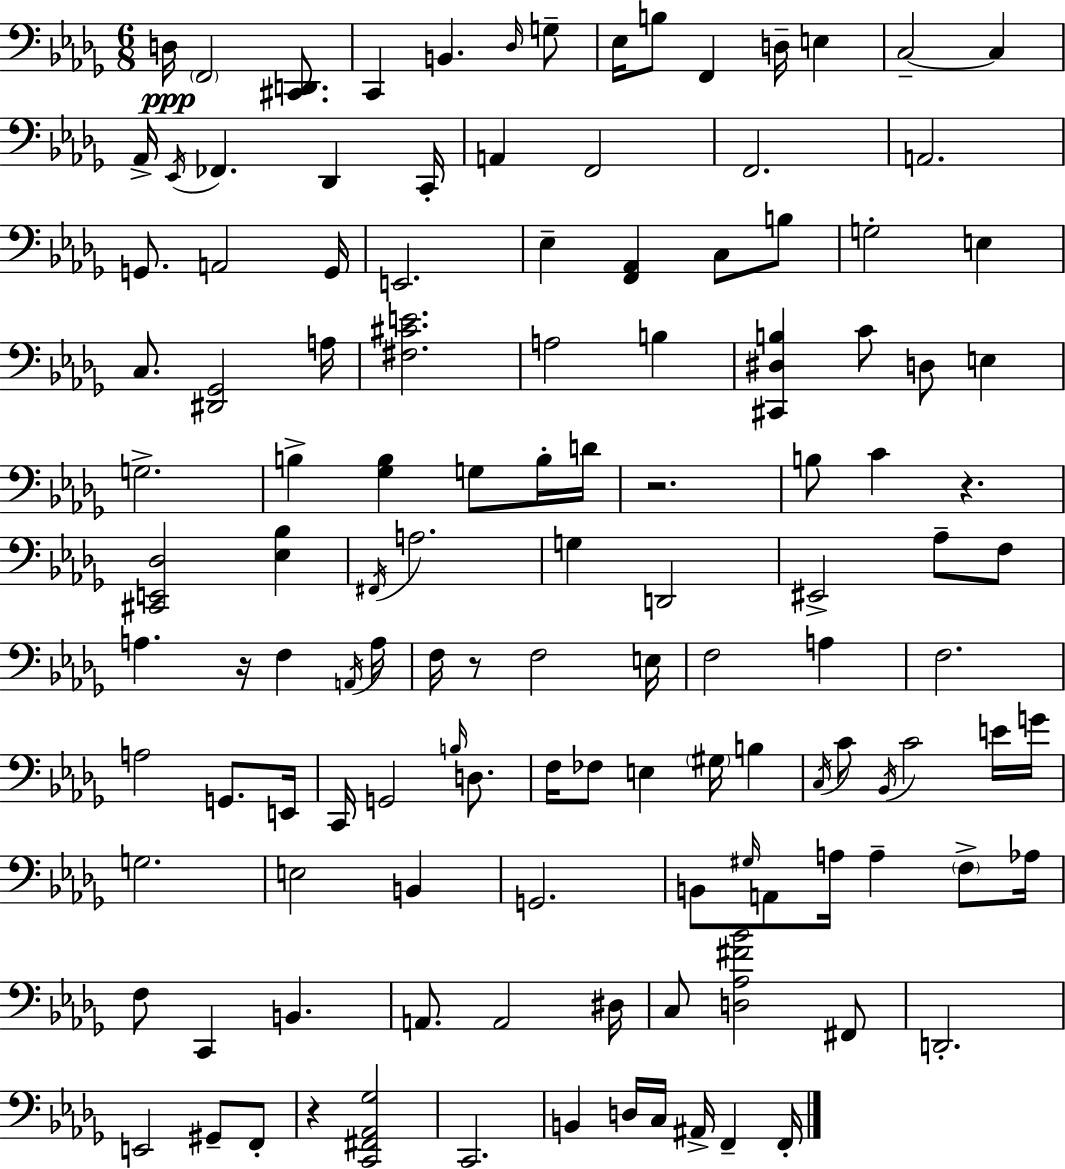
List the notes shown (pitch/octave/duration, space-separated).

D3/s F2/h [C#2,D2]/e. C2/q B2/q. {Db3/s} G3/e Eb3/s B3/e F2/q D3/s E3/q C3/h C3/q Ab2/s {Eb2/s} Fb2/q. Db2/q C2/s A2/q F2/h F2/h. A2/h. G2/e. A2/h G2/s E2/h. Eb3/q [F2,Ab2]/q C3/e B3/e G3/h E3/q C3/e. [D#2,Gb2]/h A3/s [F#3,C#4,E4]/h. A3/h B3/q [C#2,D#3,B3]/q C4/e D3/e E3/q G3/h. B3/q [Gb3,B3]/q G3/e B3/s D4/s R/h. B3/e C4/q R/q. [C#2,E2,Db3]/h [Eb3,Bb3]/q {F#2/s} A3/h. G3/q D2/h E#2/h Ab3/e F3/e A3/q. R/s F3/q {A2/s} A3/s F3/s R/e F3/h E3/s F3/h A3/q F3/h. A3/h G2/e. E2/s C2/s G2/h {B3/s} D3/e. F3/s Fb3/e E3/q G#3/s B3/q {C3/s} C4/e {Bb2/s} C4/h E4/s G4/s G3/h. E3/h B2/q G2/h. B2/e {G#3/s} A2/e A3/s A3/q F3/e Ab3/s F3/e C2/q B2/q. A2/e. A2/h D#3/s C3/e [D3,Ab3,F#4,Bb4]/h F#2/e D2/h. E2/h G#2/e F2/e R/q [C2,F#2,Ab2,Gb3]/h C2/h. B2/q D3/s C3/s A#2/s F2/q F2/s